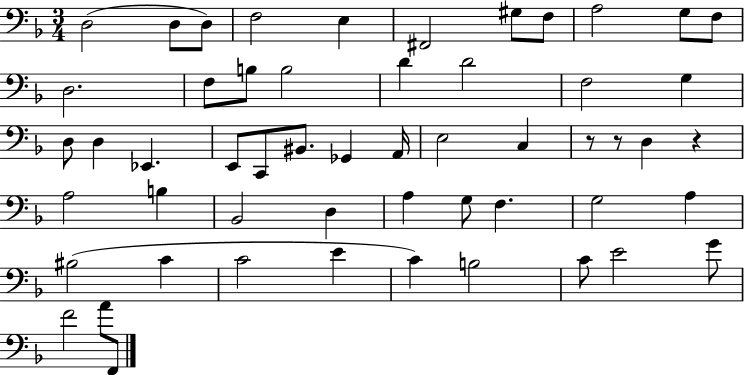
D3/h D3/e D3/e F3/h E3/q F#2/h G#3/e F3/e A3/h G3/e F3/e D3/h. F3/e B3/e B3/h D4/q D4/h F3/h G3/q D3/e D3/q Eb2/q. E2/e C2/e B#2/e. Gb2/q A2/s E3/h C3/q R/e R/e D3/q R/q A3/h B3/q Bb2/h D3/q A3/q G3/e F3/q. G3/h A3/q B#3/h C4/q C4/h E4/q C4/q B3/h C4/e E4/h G4/e F4/h A4/e F2/e